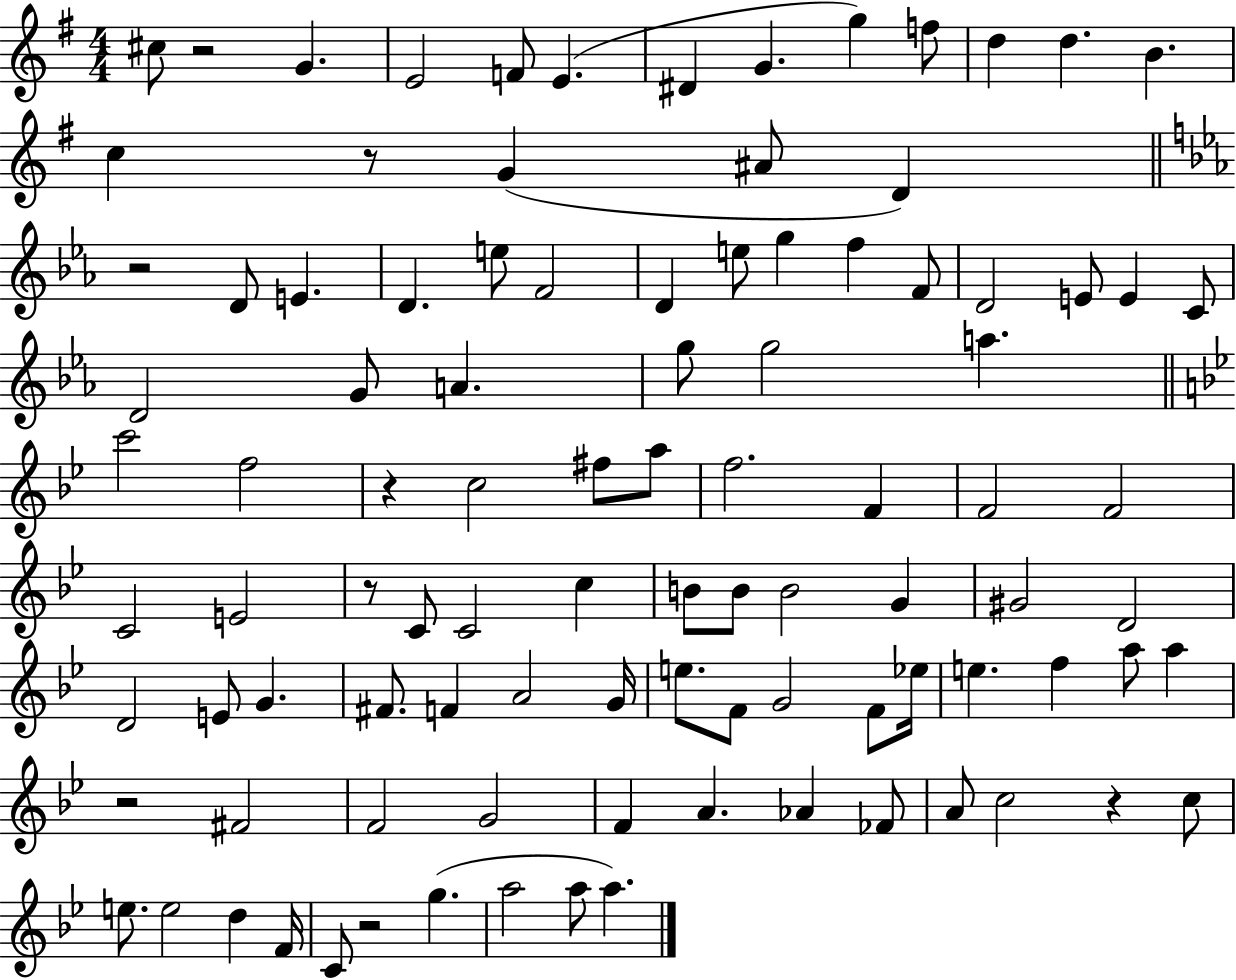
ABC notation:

X:1
T:
M:4/4
L:1/8
K:G
^c z4 G3 | E4 =F (E3 | ^D2 G3 g2) =f | d2 d3 B3 |
c2 z (G2 ^A D2) ||
K:Eb
z4 D =E3 | D3 =e F4 | D2 =e g2 f2 F | D4 =E =E2 C |
D4 G =A3 | g g4 =a3 ||
K:Bb
c'4 f4 | z2 c4 ^f a | f6 F2 | F4 F4 |
C4 =E4 | z C C4 c2 | =B =B =B4 G2 | ^G4 D4 |
D4 =E G3 | ^F3/2 =F2 A4 G/2 | =e3/2 F G4 F _e/2 | =e3 f2 a a2 |
z4 ^F4 | F4 G4 | F2 A3 _A2 _F | A c4 z2 c |
=e3/2 =e4 d2 F/2 | C z4 (g3 | a4 a a3) |]